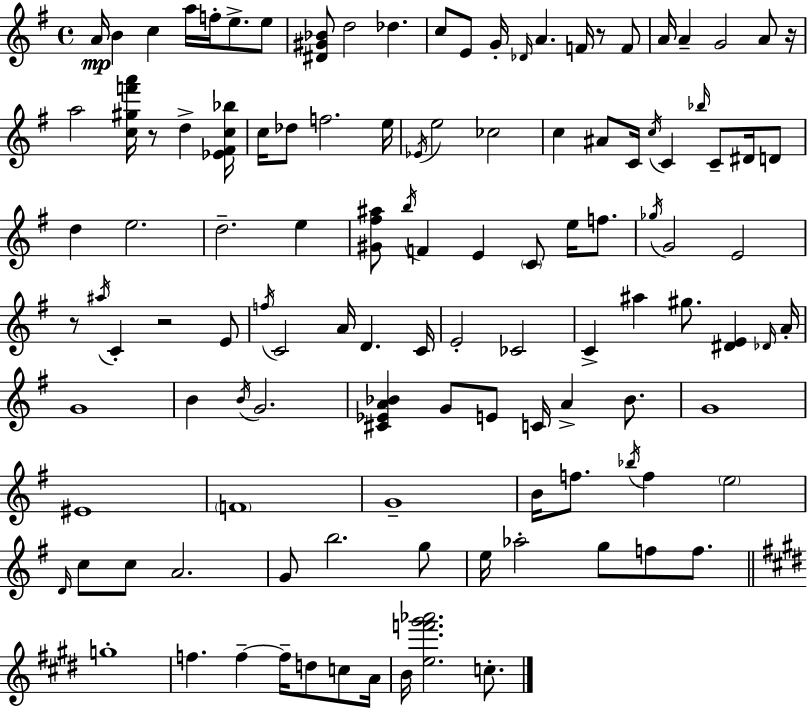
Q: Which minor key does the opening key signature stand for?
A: E minor